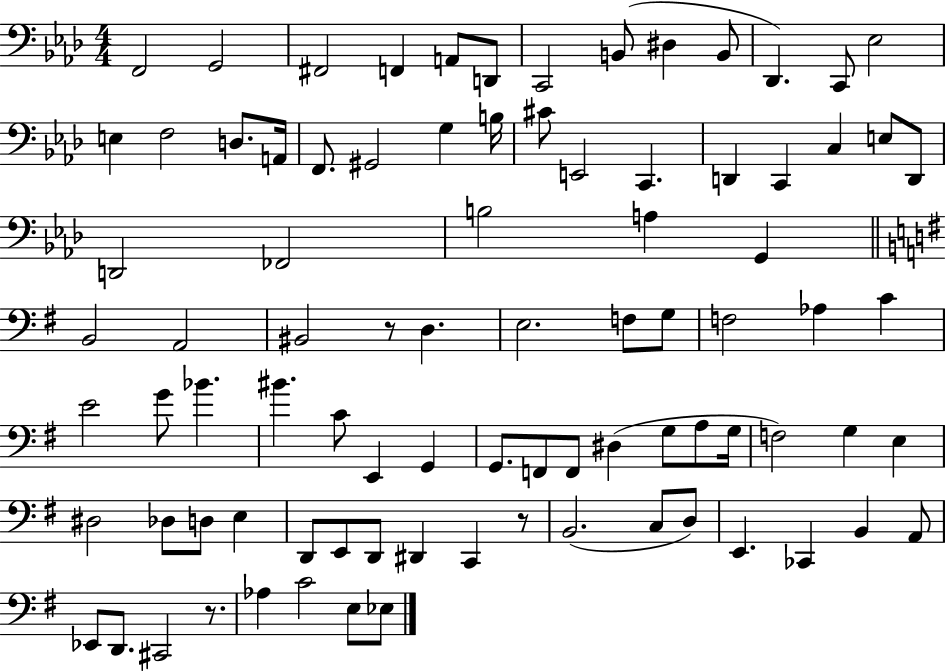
{
  \clef bass
  \numericTimeSignature
  \time 4/4
  \key aes \major
  f,2 g,2 | fis,2 f,4 a,8 d,8 | c,2 b,8( dis4 b,8 | des,4.) c,8 ees2 | \break e4 f2 d8. a,16 | f,8. gis,2 g4 b16 | cis'8 e,2 c,4. | d,4 c,4 c4 e8 d,8 | \break d,2 fes,2 | b2 a4 g,4 | \bar "||" \break \key e \minor b,2 a,2 | bis,2 r8 d4. | e2. f8 g8 | f2 aes4 c'4 | \break e'2 g'8 bes'4. | bis'4. c'8 e,4 g,4 | g,8. f,8 f,8 dis4( g8 a8 g16 | f2) g4 e4 | \break dis2 des8 d8 e4 | d,8 e,8 d,8 dis,4 c,4 r8 | b,2.( c8 d8) | e,4. ces,4 b,4 a,8 | \break ees,8 d,8. cis,2 r8. | aes4 c'2 e8 ees8 | \bar "|."
}